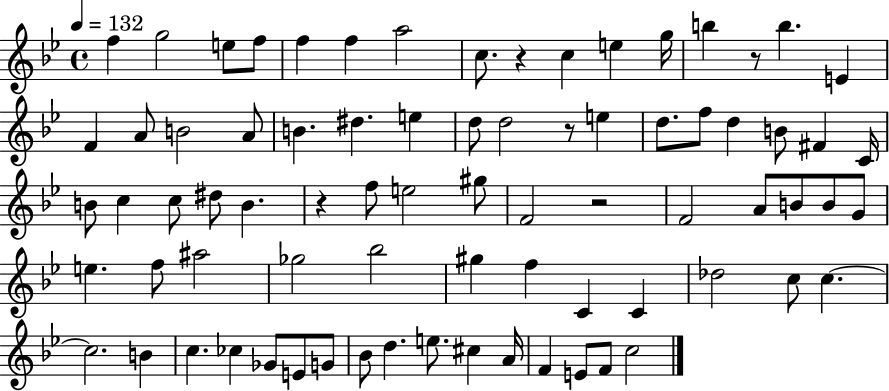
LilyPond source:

{
  \clef treble
  \time 4/4
  \defaultTimeSignature
  \key bes \major
  \tempo 4 = 132
  f''4 g''2 e''8 f''8 | f''4 f''4 a''2 | c''8. r4 c''4 e''4 g''16 | b''4 r8 b''4. e'4 | \break f'4 a'8 b'2 a'8 | b'4. dis''4. e''4 | d''8 d''2 r8 e''4 | d''8. f''8 d''4 b'8 fis'4 c'16 | \break b'8 c''4 c''8 dis''8 b'4. | r4 f''8 e''2 gis''8 | f'2 r2 | f'2 a'8 b'8 b'8 g'8 | \break e''4. f''8 ais''2 | ges''2 bes''2 | gis''4 f''4 c'4 c'4 | des''2 c''8 c''4.~ | \break c''2. b'4 | c''4. ces''4 ges'8 e'8 g'8 | bes'8 d''4. e''8. cis''4 a'16 | f'4 e'8 f'8 c''2 | \break \bar "|."
}